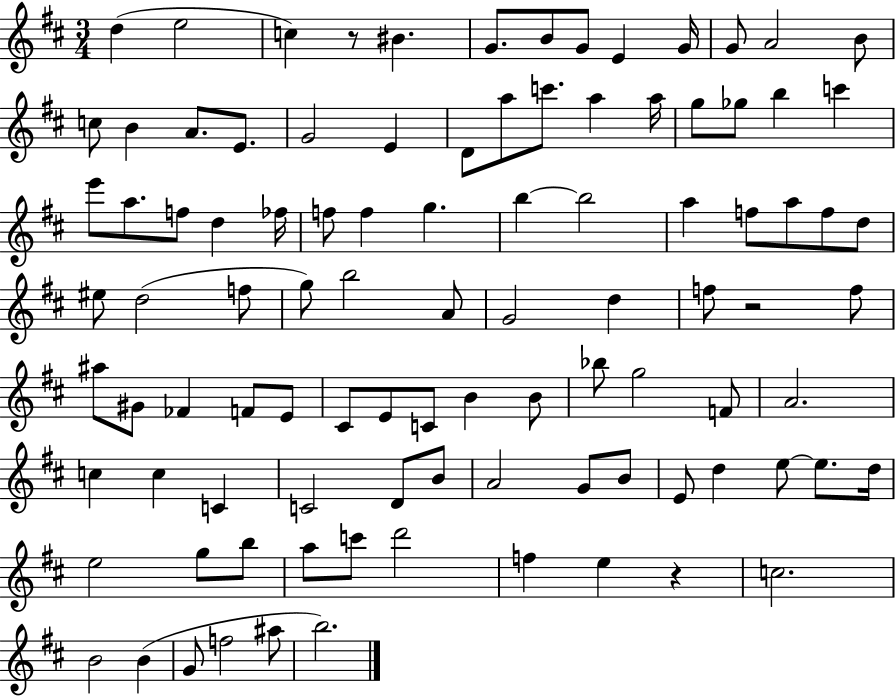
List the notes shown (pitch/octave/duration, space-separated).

D5/q E5/h C5/q R/e B#4/q. G4/e. B4/e G4/e E4/q G4/s G4/e A4/h B4/e C5/e B4/q A4/e. E4/e. G4/h E4/q D4/e A5/e C6/e. A5/q A5/s G5/e Gb5/e B5/q C6/q E6/e A5/e. F5/e D5/q Fb5/s F5/e F5/q G5/q. B5/q B5/h A5/q F5/e A5/e F5/e D5/e E#5/e D5/h F5/e G5/e B5/h A4/e G4/h D5/q F5/e R/h F5/e A#5/e G#4/e Fb4/q F4/e E4/e C#4/e E4/e C4/e B4/q B4/e Bb5/e G5/h F4/e A4/h. C5/q C5/q C4/q C4/h D4/e B4/e A4/h G4/e B4/e E4/e D5/q E5/e E5/e. D5/s E5/h G5/e B5/e A5/e C6/e D6/h F5/q E5/q R/q C5/h. B4/h B4/q G4/e F5/h A#5/e B5/h.